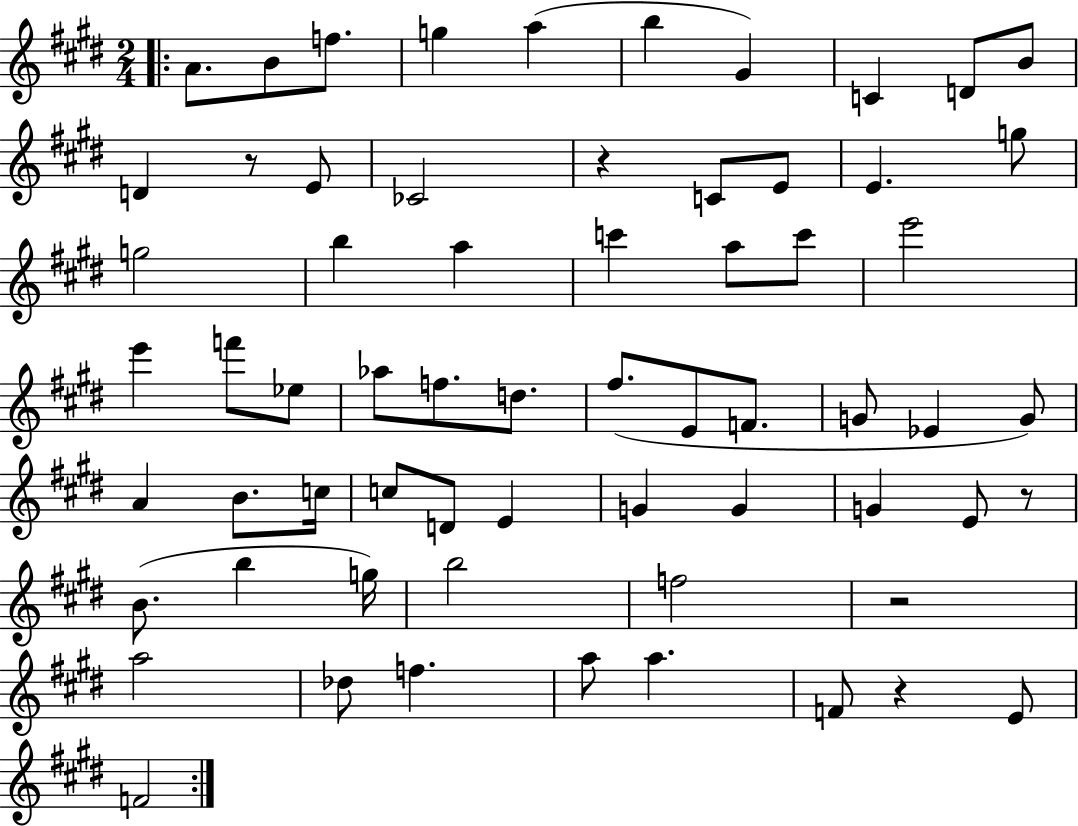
X:1
T:
M:2/4
L:1/8
K:E
|: A3/2 B =f3/2 | =g2 (a2 | b2 G2) | =C2 =D B |
=D2 z E | _C4 | z2 =C E | E3 =g |
=g4 | b2 a2 | =c'2 a =c' | e'4 |
e'2 =f' _e | _a =f3/2 =d3/2 | (f3/2 E =F3/2 | =G _E2 =G) |
A2 B3/2 =c/2 | =c =D E2 | =G2 =G2 | =G2 E z |
(B3/2 b2 =g/2) | b4 | =f4 | z4 |
a4 | _d =f3 | a a3 | =F z2 E |
=F4 :|